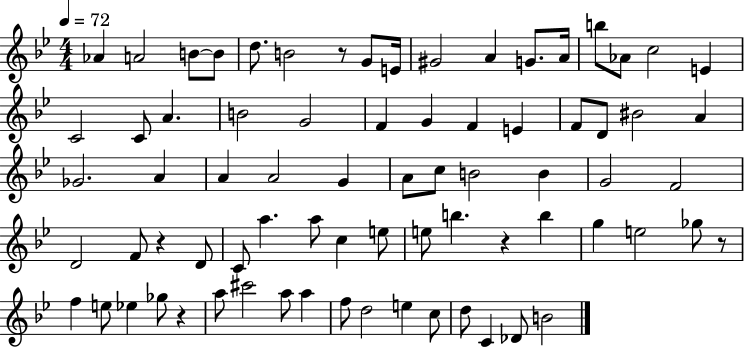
{
  \clef treble
  \numericTimeSignature
  \time 4/4
  \key bes \major
  \tempo 4 = 72
  aes'4 a'2 b'8~ b'8 | d''8. b'2 r8 g'8 e'16 | gis'2 a'4 g'8. a'16 | b''8 aes'8 c''2 e'4 | \break c'2 c'8 a'4. | b'2 g'2 | f'4 g'4 f'4 e'4 | f'8 d'8 bis'2 a'4 | \break ges'2. a'4 | a'4 a'2 g'4 | a'8 c''8 b'2 b'4 | g'2 f'2 | \break d'2 f'8 r4 d'8 | c'8 a''4. a''8 c''4 e''8 | e''8 b''4. r4 b''4 | g''4 e''2 ges''8 r8 | \break f''4 e''8 ees''4 ges''8 r4 | a''8 cis'''2 a''8 a''4 | f''8 d''2 e''4 c''8 | d''8 c'4 des'8 b'2 | \break \bar "|."
}